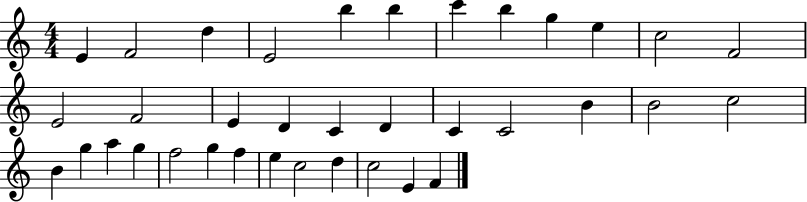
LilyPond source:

{
  \clef treble
  \numericTimeSignature
  \time 4/4
  \key c \major
  e'4 f'2 d''4 | e'2 b''4 b''4 | c'''4 b''4 g''4 e''4 | c''2 f'2 | \break e'2 f'2 | e'4 d'4 c'4 d'4 | c'4 c'2 b'4 | b'2 c''2 | \break b'4 g''4 a''4 g''4 | f''2 g''4 f''4 | e''4 c''2 d''4 | c''2 e'4 f'4 | \break \bar "|."
}